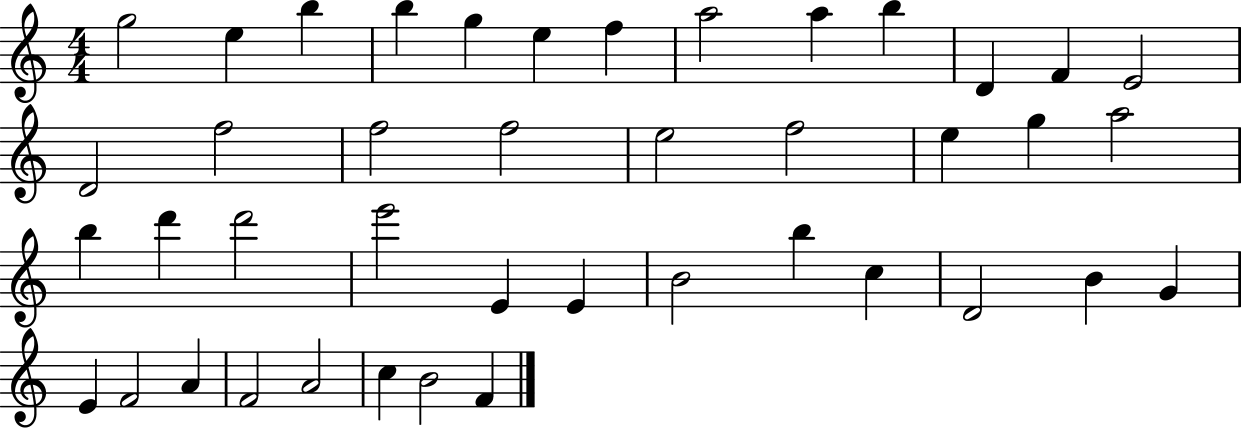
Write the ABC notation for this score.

X:1
T:
M:4/4
L:1/8
K:C
g4 e2 b2 | b2 g2 e2 f2 | a4 a2 b2 | D2 F2 E4 |
D4 f4 | f4 f4 | e4 f4 | e2 g2 a4 |
b2 d'2 d'4 | e'4 E2 E2 | B4 b2 c2 | D4 B2 G2 |
E2 F4 A2 | F4 A4 | c2 B4 F2 |]